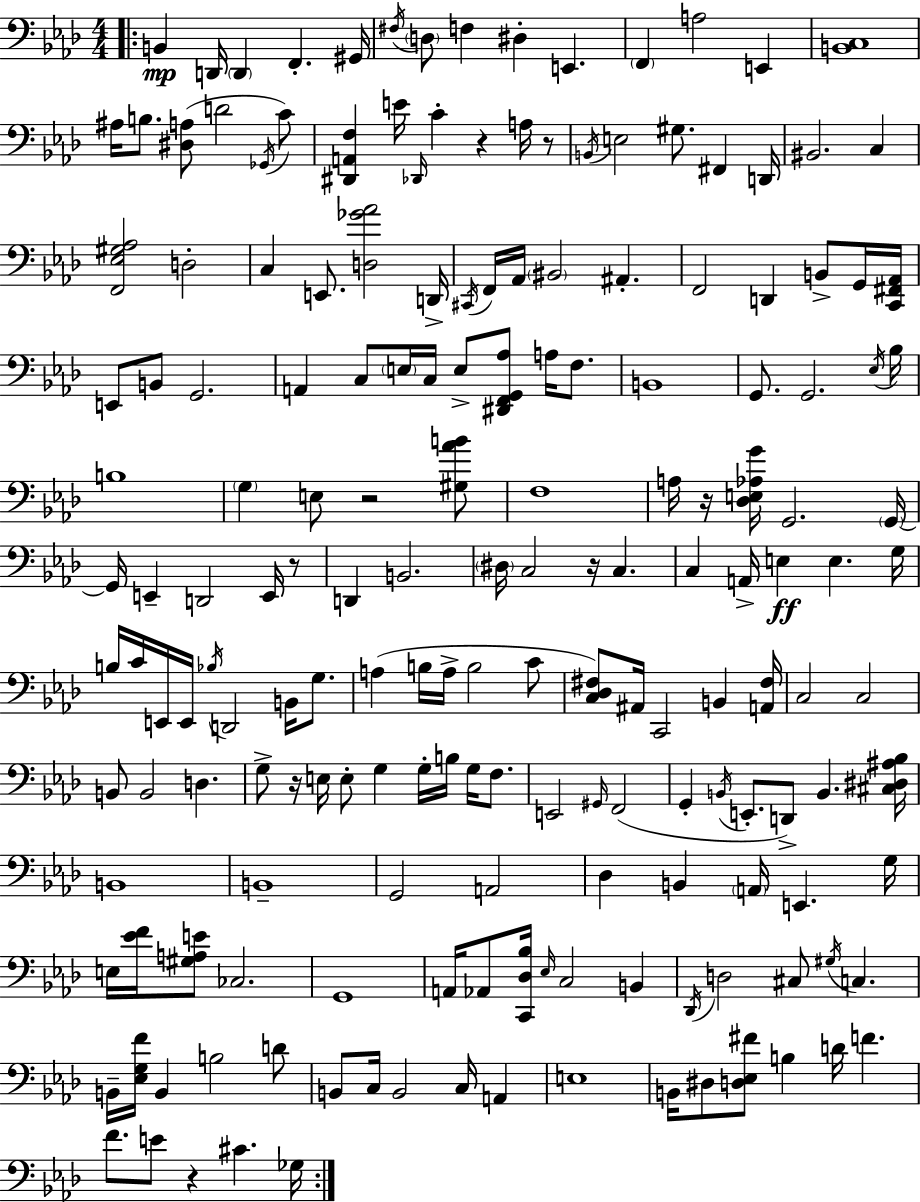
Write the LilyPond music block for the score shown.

{
  \clef bass
  \numericTimeSignature
  \time 4/4
  \key aes \major
  \repeat volta 2 { \bar ".|:" b,4\mp d,16 \parenthesize d,4 f,4.-. gis,16 | \acciaccatura { fis16 } \parenthesize d8 f4 dis4-. e,4. | \parenthesize f,4 a2 e,4 | <b, c>1 | \break ais16 b8. <dis a>8( d'2 \acciaccatura { ges,16 }) c'8 | <dis, a, f>4 e'16 \grace { des,16 } c'4-. r4 a16 r8 | \acciaccatura { b,16 } e2 gis8. fis,4 d,16 | bis,2. c4 | \break <f, ees gis aes>2 d2-. | c4 e,8. <d ges' aes'>2 d,16-> | \acciaccatura { cis,16 } f,16 aes,16 \parenthesize bis,2 ais,4.-. | f,2 d,4 b,8-> g,16 <c, fis, aes,>16 | \break e,8 b,8 g,2. | a,4 c8 \parenthesize e16 c16 e8-> <dis, f, g, aes>8 a16 f8. | b,1 | g,8. g,2. \acciaccatura { ees16 } bes16 | \break b1 | \parenthesize g4 e8 r2 <gis aes' b'>8 | f1 | a16 r16 <des e aes g'>16 g,2. \parenthesize g,16~ | \break g,16 e,4-- d,2 e,16 r8 | d,4 b,2. | \parenthesize dis16 c2 r16 c4. | c4 a,16-> e4\ff e4. g16 | \break b16 c'16 e,16 e,16 \acciaccatura { bes16 } d,2 b,16 g8. | a4( b16 a16-> b2 c'8 | <c des fis>8) ais,16 c,2 b,4 <a, fis>16 | c2 c2 | \break b,8 b,2 d4. | g8-> r16 e16 e8-. g4 g16-. b16 g16 f8. | e,2 \grace { gis,16 }( f,2 | g,4-. \acciaccatura { b,16 } e,8.-. d,8->) b,4. <cis dis ais bes>16 | \break b,1 | b,1-- | g,2 a,2 | des4 b,4 \parenthesize a,16 e,4. g16 | \break e16 <ees' f'>16 <gis a e'>8 ces2. | g,1 | a,16 aes,8 <c, des bes>16 \grace { ees16 } c2 b,4 | \acciaccatura { des,16 } d2 cis8 \acciaccatura { gis16 } c4. | \break b,16-- <ees g f'>16 b,4 b2 d'8 | b,8 c16 b,2 c16 a,4 | e1 | b,16 dis8 <d ees fis'>8 b4 d'16 f'4. | \break f'8. e'8 r4 cis'4. ges16 | }
}